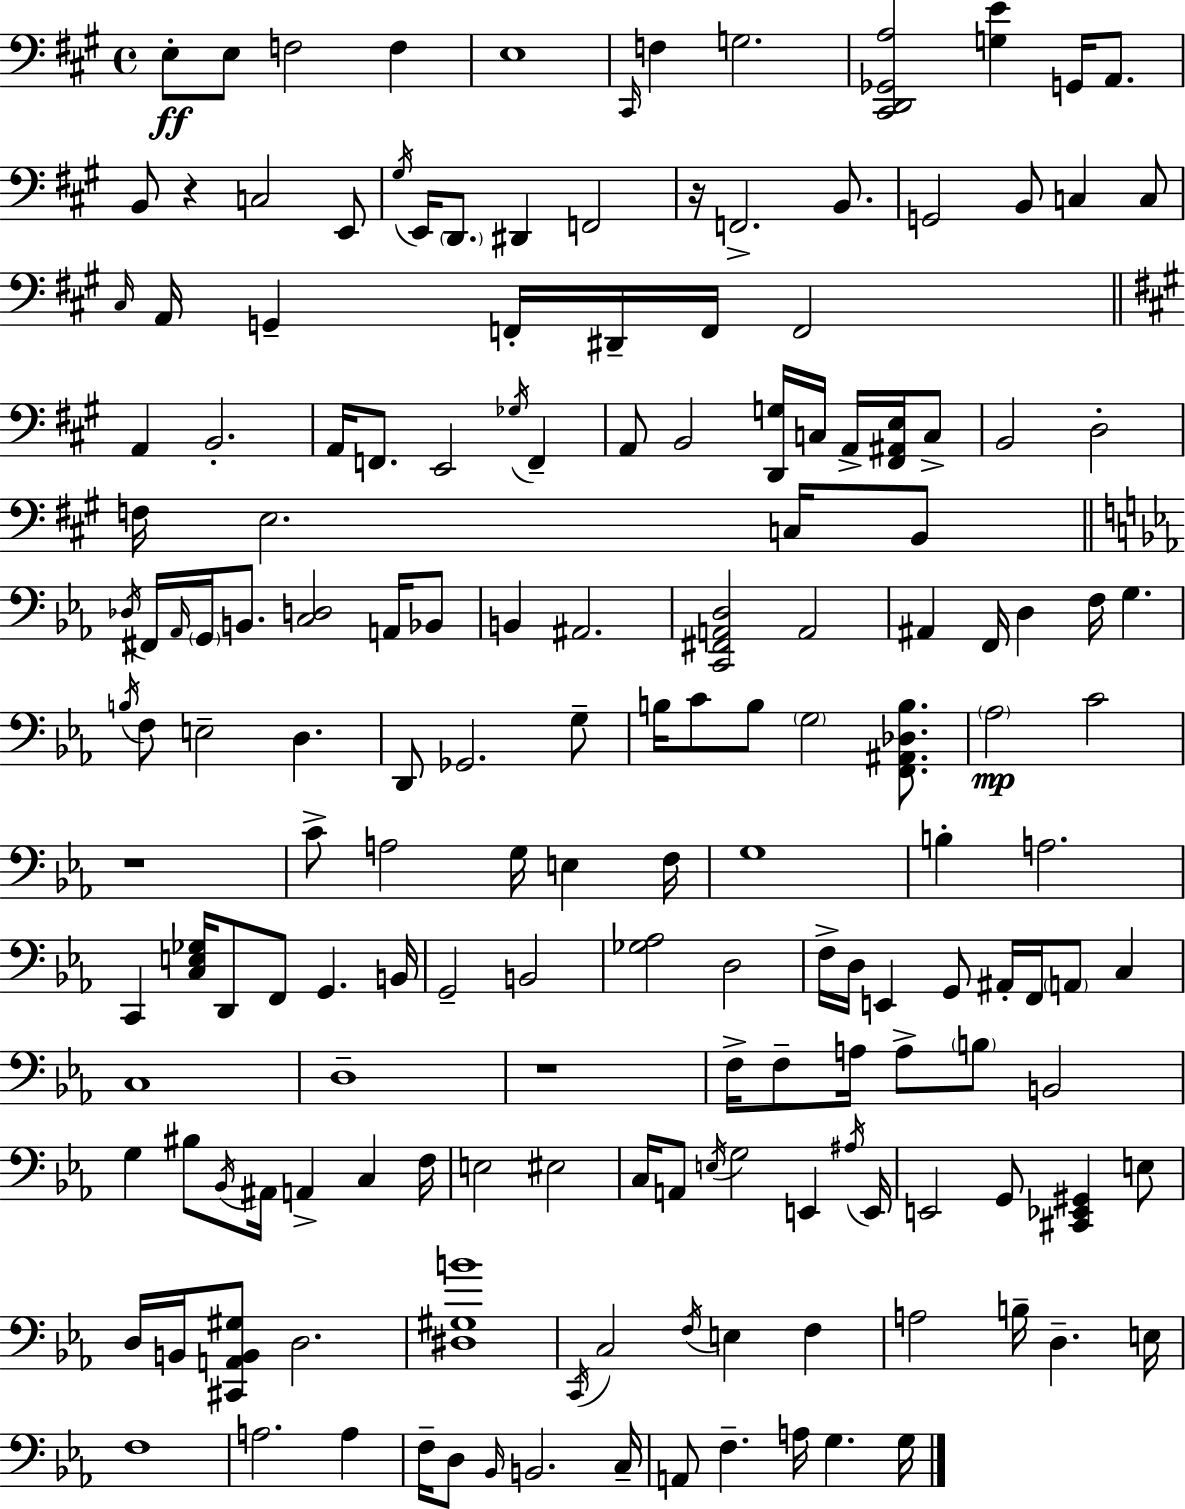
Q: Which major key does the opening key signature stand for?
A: A major